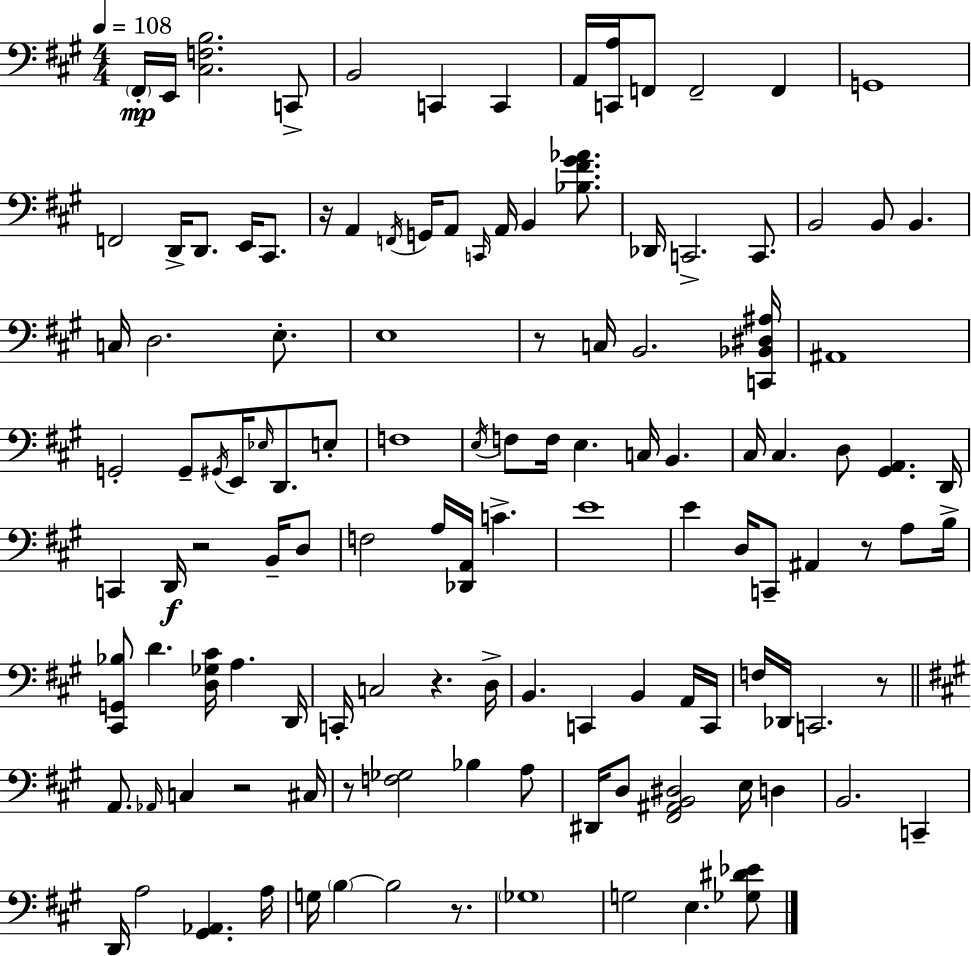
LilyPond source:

{
  \clef bass
  \numericTimeSignature
  \time 4/4
  \key a \major
  \tempo 4 = 108
  \parenthesize fis,16-.\mp e,16 <cis f b>2. c,8-> | b,2 c,4 c,4 | a,16 <c, a>16 f,8 f,2-- f,4 | g,1 | \break f,2 d,16-> d,8. e,16 cis,8. | r16 a,4 \acciaccatura { f,16 } g,16 a,8 \grace { c,16 } a,16 b,4 <bes fis' gis' aes'>8. | des,16 c,2.-> c,8. | b,2 b,8 b,4. | \break c16 d2. e8.-. | e1 | r8 c16 b,2. <c, bes, dis ais>16 | ais,1 | \break g,2-. g,8-- \acciaccatura { gis,16 } e,16 \grace { ees16 } d,8. e8-. | f1 | \acciaccatura { e16 } f8 f16 e4. c16 b,4. | cis16 cis4. d8 <gis, a,>4. d,16 | \break c,4 d,16\f r2 b,16-- d8 | f2 a16 <des, a,>16 c'4.-> | e'1 | e'4 d16 c,8-- ais,4 r8 a8 b16-> | \break <cis, g, bes>8 d'4. <d ges cis'>16 a4. d,16 | c,16-. c2 r4. d16-> | b,4. c,4 b,4 a,16 c,16 | f16 des,16 c,2. r8 | \break \bar "||" \break \key a \major a,8. \grace { aes,16 } c4 r2 cis16 | r8 <f ges>2 bes4 a8 | dis,16 d8 <fis, ais, b, dis>2 e16 d4 | b,2. c,4-- | \break d,16 a2 <gis, aes,>4. a16 | g16 \parenthesize b4~ b2 r8. | \parenthesize ges1 | g2 e4. <ges dis' ees'>8 | \break \bar "|."
}